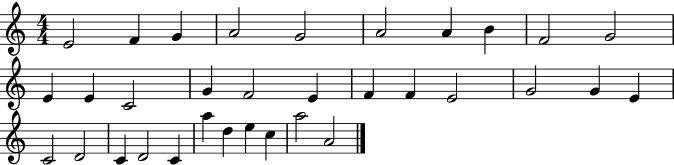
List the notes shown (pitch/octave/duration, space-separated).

E4/h F4/q G4/q A4/h G4/h A4/h A4/q B4/q F4/h G4/h E4/q E4/q C4/h G4/q F4/h E4/q F4/q F4/q E4/h G4/h G4/q E4/q C4/h D4/h C4/q D4/h C4/q A5/q D5/q E5/q C5/q A5/h A4/h